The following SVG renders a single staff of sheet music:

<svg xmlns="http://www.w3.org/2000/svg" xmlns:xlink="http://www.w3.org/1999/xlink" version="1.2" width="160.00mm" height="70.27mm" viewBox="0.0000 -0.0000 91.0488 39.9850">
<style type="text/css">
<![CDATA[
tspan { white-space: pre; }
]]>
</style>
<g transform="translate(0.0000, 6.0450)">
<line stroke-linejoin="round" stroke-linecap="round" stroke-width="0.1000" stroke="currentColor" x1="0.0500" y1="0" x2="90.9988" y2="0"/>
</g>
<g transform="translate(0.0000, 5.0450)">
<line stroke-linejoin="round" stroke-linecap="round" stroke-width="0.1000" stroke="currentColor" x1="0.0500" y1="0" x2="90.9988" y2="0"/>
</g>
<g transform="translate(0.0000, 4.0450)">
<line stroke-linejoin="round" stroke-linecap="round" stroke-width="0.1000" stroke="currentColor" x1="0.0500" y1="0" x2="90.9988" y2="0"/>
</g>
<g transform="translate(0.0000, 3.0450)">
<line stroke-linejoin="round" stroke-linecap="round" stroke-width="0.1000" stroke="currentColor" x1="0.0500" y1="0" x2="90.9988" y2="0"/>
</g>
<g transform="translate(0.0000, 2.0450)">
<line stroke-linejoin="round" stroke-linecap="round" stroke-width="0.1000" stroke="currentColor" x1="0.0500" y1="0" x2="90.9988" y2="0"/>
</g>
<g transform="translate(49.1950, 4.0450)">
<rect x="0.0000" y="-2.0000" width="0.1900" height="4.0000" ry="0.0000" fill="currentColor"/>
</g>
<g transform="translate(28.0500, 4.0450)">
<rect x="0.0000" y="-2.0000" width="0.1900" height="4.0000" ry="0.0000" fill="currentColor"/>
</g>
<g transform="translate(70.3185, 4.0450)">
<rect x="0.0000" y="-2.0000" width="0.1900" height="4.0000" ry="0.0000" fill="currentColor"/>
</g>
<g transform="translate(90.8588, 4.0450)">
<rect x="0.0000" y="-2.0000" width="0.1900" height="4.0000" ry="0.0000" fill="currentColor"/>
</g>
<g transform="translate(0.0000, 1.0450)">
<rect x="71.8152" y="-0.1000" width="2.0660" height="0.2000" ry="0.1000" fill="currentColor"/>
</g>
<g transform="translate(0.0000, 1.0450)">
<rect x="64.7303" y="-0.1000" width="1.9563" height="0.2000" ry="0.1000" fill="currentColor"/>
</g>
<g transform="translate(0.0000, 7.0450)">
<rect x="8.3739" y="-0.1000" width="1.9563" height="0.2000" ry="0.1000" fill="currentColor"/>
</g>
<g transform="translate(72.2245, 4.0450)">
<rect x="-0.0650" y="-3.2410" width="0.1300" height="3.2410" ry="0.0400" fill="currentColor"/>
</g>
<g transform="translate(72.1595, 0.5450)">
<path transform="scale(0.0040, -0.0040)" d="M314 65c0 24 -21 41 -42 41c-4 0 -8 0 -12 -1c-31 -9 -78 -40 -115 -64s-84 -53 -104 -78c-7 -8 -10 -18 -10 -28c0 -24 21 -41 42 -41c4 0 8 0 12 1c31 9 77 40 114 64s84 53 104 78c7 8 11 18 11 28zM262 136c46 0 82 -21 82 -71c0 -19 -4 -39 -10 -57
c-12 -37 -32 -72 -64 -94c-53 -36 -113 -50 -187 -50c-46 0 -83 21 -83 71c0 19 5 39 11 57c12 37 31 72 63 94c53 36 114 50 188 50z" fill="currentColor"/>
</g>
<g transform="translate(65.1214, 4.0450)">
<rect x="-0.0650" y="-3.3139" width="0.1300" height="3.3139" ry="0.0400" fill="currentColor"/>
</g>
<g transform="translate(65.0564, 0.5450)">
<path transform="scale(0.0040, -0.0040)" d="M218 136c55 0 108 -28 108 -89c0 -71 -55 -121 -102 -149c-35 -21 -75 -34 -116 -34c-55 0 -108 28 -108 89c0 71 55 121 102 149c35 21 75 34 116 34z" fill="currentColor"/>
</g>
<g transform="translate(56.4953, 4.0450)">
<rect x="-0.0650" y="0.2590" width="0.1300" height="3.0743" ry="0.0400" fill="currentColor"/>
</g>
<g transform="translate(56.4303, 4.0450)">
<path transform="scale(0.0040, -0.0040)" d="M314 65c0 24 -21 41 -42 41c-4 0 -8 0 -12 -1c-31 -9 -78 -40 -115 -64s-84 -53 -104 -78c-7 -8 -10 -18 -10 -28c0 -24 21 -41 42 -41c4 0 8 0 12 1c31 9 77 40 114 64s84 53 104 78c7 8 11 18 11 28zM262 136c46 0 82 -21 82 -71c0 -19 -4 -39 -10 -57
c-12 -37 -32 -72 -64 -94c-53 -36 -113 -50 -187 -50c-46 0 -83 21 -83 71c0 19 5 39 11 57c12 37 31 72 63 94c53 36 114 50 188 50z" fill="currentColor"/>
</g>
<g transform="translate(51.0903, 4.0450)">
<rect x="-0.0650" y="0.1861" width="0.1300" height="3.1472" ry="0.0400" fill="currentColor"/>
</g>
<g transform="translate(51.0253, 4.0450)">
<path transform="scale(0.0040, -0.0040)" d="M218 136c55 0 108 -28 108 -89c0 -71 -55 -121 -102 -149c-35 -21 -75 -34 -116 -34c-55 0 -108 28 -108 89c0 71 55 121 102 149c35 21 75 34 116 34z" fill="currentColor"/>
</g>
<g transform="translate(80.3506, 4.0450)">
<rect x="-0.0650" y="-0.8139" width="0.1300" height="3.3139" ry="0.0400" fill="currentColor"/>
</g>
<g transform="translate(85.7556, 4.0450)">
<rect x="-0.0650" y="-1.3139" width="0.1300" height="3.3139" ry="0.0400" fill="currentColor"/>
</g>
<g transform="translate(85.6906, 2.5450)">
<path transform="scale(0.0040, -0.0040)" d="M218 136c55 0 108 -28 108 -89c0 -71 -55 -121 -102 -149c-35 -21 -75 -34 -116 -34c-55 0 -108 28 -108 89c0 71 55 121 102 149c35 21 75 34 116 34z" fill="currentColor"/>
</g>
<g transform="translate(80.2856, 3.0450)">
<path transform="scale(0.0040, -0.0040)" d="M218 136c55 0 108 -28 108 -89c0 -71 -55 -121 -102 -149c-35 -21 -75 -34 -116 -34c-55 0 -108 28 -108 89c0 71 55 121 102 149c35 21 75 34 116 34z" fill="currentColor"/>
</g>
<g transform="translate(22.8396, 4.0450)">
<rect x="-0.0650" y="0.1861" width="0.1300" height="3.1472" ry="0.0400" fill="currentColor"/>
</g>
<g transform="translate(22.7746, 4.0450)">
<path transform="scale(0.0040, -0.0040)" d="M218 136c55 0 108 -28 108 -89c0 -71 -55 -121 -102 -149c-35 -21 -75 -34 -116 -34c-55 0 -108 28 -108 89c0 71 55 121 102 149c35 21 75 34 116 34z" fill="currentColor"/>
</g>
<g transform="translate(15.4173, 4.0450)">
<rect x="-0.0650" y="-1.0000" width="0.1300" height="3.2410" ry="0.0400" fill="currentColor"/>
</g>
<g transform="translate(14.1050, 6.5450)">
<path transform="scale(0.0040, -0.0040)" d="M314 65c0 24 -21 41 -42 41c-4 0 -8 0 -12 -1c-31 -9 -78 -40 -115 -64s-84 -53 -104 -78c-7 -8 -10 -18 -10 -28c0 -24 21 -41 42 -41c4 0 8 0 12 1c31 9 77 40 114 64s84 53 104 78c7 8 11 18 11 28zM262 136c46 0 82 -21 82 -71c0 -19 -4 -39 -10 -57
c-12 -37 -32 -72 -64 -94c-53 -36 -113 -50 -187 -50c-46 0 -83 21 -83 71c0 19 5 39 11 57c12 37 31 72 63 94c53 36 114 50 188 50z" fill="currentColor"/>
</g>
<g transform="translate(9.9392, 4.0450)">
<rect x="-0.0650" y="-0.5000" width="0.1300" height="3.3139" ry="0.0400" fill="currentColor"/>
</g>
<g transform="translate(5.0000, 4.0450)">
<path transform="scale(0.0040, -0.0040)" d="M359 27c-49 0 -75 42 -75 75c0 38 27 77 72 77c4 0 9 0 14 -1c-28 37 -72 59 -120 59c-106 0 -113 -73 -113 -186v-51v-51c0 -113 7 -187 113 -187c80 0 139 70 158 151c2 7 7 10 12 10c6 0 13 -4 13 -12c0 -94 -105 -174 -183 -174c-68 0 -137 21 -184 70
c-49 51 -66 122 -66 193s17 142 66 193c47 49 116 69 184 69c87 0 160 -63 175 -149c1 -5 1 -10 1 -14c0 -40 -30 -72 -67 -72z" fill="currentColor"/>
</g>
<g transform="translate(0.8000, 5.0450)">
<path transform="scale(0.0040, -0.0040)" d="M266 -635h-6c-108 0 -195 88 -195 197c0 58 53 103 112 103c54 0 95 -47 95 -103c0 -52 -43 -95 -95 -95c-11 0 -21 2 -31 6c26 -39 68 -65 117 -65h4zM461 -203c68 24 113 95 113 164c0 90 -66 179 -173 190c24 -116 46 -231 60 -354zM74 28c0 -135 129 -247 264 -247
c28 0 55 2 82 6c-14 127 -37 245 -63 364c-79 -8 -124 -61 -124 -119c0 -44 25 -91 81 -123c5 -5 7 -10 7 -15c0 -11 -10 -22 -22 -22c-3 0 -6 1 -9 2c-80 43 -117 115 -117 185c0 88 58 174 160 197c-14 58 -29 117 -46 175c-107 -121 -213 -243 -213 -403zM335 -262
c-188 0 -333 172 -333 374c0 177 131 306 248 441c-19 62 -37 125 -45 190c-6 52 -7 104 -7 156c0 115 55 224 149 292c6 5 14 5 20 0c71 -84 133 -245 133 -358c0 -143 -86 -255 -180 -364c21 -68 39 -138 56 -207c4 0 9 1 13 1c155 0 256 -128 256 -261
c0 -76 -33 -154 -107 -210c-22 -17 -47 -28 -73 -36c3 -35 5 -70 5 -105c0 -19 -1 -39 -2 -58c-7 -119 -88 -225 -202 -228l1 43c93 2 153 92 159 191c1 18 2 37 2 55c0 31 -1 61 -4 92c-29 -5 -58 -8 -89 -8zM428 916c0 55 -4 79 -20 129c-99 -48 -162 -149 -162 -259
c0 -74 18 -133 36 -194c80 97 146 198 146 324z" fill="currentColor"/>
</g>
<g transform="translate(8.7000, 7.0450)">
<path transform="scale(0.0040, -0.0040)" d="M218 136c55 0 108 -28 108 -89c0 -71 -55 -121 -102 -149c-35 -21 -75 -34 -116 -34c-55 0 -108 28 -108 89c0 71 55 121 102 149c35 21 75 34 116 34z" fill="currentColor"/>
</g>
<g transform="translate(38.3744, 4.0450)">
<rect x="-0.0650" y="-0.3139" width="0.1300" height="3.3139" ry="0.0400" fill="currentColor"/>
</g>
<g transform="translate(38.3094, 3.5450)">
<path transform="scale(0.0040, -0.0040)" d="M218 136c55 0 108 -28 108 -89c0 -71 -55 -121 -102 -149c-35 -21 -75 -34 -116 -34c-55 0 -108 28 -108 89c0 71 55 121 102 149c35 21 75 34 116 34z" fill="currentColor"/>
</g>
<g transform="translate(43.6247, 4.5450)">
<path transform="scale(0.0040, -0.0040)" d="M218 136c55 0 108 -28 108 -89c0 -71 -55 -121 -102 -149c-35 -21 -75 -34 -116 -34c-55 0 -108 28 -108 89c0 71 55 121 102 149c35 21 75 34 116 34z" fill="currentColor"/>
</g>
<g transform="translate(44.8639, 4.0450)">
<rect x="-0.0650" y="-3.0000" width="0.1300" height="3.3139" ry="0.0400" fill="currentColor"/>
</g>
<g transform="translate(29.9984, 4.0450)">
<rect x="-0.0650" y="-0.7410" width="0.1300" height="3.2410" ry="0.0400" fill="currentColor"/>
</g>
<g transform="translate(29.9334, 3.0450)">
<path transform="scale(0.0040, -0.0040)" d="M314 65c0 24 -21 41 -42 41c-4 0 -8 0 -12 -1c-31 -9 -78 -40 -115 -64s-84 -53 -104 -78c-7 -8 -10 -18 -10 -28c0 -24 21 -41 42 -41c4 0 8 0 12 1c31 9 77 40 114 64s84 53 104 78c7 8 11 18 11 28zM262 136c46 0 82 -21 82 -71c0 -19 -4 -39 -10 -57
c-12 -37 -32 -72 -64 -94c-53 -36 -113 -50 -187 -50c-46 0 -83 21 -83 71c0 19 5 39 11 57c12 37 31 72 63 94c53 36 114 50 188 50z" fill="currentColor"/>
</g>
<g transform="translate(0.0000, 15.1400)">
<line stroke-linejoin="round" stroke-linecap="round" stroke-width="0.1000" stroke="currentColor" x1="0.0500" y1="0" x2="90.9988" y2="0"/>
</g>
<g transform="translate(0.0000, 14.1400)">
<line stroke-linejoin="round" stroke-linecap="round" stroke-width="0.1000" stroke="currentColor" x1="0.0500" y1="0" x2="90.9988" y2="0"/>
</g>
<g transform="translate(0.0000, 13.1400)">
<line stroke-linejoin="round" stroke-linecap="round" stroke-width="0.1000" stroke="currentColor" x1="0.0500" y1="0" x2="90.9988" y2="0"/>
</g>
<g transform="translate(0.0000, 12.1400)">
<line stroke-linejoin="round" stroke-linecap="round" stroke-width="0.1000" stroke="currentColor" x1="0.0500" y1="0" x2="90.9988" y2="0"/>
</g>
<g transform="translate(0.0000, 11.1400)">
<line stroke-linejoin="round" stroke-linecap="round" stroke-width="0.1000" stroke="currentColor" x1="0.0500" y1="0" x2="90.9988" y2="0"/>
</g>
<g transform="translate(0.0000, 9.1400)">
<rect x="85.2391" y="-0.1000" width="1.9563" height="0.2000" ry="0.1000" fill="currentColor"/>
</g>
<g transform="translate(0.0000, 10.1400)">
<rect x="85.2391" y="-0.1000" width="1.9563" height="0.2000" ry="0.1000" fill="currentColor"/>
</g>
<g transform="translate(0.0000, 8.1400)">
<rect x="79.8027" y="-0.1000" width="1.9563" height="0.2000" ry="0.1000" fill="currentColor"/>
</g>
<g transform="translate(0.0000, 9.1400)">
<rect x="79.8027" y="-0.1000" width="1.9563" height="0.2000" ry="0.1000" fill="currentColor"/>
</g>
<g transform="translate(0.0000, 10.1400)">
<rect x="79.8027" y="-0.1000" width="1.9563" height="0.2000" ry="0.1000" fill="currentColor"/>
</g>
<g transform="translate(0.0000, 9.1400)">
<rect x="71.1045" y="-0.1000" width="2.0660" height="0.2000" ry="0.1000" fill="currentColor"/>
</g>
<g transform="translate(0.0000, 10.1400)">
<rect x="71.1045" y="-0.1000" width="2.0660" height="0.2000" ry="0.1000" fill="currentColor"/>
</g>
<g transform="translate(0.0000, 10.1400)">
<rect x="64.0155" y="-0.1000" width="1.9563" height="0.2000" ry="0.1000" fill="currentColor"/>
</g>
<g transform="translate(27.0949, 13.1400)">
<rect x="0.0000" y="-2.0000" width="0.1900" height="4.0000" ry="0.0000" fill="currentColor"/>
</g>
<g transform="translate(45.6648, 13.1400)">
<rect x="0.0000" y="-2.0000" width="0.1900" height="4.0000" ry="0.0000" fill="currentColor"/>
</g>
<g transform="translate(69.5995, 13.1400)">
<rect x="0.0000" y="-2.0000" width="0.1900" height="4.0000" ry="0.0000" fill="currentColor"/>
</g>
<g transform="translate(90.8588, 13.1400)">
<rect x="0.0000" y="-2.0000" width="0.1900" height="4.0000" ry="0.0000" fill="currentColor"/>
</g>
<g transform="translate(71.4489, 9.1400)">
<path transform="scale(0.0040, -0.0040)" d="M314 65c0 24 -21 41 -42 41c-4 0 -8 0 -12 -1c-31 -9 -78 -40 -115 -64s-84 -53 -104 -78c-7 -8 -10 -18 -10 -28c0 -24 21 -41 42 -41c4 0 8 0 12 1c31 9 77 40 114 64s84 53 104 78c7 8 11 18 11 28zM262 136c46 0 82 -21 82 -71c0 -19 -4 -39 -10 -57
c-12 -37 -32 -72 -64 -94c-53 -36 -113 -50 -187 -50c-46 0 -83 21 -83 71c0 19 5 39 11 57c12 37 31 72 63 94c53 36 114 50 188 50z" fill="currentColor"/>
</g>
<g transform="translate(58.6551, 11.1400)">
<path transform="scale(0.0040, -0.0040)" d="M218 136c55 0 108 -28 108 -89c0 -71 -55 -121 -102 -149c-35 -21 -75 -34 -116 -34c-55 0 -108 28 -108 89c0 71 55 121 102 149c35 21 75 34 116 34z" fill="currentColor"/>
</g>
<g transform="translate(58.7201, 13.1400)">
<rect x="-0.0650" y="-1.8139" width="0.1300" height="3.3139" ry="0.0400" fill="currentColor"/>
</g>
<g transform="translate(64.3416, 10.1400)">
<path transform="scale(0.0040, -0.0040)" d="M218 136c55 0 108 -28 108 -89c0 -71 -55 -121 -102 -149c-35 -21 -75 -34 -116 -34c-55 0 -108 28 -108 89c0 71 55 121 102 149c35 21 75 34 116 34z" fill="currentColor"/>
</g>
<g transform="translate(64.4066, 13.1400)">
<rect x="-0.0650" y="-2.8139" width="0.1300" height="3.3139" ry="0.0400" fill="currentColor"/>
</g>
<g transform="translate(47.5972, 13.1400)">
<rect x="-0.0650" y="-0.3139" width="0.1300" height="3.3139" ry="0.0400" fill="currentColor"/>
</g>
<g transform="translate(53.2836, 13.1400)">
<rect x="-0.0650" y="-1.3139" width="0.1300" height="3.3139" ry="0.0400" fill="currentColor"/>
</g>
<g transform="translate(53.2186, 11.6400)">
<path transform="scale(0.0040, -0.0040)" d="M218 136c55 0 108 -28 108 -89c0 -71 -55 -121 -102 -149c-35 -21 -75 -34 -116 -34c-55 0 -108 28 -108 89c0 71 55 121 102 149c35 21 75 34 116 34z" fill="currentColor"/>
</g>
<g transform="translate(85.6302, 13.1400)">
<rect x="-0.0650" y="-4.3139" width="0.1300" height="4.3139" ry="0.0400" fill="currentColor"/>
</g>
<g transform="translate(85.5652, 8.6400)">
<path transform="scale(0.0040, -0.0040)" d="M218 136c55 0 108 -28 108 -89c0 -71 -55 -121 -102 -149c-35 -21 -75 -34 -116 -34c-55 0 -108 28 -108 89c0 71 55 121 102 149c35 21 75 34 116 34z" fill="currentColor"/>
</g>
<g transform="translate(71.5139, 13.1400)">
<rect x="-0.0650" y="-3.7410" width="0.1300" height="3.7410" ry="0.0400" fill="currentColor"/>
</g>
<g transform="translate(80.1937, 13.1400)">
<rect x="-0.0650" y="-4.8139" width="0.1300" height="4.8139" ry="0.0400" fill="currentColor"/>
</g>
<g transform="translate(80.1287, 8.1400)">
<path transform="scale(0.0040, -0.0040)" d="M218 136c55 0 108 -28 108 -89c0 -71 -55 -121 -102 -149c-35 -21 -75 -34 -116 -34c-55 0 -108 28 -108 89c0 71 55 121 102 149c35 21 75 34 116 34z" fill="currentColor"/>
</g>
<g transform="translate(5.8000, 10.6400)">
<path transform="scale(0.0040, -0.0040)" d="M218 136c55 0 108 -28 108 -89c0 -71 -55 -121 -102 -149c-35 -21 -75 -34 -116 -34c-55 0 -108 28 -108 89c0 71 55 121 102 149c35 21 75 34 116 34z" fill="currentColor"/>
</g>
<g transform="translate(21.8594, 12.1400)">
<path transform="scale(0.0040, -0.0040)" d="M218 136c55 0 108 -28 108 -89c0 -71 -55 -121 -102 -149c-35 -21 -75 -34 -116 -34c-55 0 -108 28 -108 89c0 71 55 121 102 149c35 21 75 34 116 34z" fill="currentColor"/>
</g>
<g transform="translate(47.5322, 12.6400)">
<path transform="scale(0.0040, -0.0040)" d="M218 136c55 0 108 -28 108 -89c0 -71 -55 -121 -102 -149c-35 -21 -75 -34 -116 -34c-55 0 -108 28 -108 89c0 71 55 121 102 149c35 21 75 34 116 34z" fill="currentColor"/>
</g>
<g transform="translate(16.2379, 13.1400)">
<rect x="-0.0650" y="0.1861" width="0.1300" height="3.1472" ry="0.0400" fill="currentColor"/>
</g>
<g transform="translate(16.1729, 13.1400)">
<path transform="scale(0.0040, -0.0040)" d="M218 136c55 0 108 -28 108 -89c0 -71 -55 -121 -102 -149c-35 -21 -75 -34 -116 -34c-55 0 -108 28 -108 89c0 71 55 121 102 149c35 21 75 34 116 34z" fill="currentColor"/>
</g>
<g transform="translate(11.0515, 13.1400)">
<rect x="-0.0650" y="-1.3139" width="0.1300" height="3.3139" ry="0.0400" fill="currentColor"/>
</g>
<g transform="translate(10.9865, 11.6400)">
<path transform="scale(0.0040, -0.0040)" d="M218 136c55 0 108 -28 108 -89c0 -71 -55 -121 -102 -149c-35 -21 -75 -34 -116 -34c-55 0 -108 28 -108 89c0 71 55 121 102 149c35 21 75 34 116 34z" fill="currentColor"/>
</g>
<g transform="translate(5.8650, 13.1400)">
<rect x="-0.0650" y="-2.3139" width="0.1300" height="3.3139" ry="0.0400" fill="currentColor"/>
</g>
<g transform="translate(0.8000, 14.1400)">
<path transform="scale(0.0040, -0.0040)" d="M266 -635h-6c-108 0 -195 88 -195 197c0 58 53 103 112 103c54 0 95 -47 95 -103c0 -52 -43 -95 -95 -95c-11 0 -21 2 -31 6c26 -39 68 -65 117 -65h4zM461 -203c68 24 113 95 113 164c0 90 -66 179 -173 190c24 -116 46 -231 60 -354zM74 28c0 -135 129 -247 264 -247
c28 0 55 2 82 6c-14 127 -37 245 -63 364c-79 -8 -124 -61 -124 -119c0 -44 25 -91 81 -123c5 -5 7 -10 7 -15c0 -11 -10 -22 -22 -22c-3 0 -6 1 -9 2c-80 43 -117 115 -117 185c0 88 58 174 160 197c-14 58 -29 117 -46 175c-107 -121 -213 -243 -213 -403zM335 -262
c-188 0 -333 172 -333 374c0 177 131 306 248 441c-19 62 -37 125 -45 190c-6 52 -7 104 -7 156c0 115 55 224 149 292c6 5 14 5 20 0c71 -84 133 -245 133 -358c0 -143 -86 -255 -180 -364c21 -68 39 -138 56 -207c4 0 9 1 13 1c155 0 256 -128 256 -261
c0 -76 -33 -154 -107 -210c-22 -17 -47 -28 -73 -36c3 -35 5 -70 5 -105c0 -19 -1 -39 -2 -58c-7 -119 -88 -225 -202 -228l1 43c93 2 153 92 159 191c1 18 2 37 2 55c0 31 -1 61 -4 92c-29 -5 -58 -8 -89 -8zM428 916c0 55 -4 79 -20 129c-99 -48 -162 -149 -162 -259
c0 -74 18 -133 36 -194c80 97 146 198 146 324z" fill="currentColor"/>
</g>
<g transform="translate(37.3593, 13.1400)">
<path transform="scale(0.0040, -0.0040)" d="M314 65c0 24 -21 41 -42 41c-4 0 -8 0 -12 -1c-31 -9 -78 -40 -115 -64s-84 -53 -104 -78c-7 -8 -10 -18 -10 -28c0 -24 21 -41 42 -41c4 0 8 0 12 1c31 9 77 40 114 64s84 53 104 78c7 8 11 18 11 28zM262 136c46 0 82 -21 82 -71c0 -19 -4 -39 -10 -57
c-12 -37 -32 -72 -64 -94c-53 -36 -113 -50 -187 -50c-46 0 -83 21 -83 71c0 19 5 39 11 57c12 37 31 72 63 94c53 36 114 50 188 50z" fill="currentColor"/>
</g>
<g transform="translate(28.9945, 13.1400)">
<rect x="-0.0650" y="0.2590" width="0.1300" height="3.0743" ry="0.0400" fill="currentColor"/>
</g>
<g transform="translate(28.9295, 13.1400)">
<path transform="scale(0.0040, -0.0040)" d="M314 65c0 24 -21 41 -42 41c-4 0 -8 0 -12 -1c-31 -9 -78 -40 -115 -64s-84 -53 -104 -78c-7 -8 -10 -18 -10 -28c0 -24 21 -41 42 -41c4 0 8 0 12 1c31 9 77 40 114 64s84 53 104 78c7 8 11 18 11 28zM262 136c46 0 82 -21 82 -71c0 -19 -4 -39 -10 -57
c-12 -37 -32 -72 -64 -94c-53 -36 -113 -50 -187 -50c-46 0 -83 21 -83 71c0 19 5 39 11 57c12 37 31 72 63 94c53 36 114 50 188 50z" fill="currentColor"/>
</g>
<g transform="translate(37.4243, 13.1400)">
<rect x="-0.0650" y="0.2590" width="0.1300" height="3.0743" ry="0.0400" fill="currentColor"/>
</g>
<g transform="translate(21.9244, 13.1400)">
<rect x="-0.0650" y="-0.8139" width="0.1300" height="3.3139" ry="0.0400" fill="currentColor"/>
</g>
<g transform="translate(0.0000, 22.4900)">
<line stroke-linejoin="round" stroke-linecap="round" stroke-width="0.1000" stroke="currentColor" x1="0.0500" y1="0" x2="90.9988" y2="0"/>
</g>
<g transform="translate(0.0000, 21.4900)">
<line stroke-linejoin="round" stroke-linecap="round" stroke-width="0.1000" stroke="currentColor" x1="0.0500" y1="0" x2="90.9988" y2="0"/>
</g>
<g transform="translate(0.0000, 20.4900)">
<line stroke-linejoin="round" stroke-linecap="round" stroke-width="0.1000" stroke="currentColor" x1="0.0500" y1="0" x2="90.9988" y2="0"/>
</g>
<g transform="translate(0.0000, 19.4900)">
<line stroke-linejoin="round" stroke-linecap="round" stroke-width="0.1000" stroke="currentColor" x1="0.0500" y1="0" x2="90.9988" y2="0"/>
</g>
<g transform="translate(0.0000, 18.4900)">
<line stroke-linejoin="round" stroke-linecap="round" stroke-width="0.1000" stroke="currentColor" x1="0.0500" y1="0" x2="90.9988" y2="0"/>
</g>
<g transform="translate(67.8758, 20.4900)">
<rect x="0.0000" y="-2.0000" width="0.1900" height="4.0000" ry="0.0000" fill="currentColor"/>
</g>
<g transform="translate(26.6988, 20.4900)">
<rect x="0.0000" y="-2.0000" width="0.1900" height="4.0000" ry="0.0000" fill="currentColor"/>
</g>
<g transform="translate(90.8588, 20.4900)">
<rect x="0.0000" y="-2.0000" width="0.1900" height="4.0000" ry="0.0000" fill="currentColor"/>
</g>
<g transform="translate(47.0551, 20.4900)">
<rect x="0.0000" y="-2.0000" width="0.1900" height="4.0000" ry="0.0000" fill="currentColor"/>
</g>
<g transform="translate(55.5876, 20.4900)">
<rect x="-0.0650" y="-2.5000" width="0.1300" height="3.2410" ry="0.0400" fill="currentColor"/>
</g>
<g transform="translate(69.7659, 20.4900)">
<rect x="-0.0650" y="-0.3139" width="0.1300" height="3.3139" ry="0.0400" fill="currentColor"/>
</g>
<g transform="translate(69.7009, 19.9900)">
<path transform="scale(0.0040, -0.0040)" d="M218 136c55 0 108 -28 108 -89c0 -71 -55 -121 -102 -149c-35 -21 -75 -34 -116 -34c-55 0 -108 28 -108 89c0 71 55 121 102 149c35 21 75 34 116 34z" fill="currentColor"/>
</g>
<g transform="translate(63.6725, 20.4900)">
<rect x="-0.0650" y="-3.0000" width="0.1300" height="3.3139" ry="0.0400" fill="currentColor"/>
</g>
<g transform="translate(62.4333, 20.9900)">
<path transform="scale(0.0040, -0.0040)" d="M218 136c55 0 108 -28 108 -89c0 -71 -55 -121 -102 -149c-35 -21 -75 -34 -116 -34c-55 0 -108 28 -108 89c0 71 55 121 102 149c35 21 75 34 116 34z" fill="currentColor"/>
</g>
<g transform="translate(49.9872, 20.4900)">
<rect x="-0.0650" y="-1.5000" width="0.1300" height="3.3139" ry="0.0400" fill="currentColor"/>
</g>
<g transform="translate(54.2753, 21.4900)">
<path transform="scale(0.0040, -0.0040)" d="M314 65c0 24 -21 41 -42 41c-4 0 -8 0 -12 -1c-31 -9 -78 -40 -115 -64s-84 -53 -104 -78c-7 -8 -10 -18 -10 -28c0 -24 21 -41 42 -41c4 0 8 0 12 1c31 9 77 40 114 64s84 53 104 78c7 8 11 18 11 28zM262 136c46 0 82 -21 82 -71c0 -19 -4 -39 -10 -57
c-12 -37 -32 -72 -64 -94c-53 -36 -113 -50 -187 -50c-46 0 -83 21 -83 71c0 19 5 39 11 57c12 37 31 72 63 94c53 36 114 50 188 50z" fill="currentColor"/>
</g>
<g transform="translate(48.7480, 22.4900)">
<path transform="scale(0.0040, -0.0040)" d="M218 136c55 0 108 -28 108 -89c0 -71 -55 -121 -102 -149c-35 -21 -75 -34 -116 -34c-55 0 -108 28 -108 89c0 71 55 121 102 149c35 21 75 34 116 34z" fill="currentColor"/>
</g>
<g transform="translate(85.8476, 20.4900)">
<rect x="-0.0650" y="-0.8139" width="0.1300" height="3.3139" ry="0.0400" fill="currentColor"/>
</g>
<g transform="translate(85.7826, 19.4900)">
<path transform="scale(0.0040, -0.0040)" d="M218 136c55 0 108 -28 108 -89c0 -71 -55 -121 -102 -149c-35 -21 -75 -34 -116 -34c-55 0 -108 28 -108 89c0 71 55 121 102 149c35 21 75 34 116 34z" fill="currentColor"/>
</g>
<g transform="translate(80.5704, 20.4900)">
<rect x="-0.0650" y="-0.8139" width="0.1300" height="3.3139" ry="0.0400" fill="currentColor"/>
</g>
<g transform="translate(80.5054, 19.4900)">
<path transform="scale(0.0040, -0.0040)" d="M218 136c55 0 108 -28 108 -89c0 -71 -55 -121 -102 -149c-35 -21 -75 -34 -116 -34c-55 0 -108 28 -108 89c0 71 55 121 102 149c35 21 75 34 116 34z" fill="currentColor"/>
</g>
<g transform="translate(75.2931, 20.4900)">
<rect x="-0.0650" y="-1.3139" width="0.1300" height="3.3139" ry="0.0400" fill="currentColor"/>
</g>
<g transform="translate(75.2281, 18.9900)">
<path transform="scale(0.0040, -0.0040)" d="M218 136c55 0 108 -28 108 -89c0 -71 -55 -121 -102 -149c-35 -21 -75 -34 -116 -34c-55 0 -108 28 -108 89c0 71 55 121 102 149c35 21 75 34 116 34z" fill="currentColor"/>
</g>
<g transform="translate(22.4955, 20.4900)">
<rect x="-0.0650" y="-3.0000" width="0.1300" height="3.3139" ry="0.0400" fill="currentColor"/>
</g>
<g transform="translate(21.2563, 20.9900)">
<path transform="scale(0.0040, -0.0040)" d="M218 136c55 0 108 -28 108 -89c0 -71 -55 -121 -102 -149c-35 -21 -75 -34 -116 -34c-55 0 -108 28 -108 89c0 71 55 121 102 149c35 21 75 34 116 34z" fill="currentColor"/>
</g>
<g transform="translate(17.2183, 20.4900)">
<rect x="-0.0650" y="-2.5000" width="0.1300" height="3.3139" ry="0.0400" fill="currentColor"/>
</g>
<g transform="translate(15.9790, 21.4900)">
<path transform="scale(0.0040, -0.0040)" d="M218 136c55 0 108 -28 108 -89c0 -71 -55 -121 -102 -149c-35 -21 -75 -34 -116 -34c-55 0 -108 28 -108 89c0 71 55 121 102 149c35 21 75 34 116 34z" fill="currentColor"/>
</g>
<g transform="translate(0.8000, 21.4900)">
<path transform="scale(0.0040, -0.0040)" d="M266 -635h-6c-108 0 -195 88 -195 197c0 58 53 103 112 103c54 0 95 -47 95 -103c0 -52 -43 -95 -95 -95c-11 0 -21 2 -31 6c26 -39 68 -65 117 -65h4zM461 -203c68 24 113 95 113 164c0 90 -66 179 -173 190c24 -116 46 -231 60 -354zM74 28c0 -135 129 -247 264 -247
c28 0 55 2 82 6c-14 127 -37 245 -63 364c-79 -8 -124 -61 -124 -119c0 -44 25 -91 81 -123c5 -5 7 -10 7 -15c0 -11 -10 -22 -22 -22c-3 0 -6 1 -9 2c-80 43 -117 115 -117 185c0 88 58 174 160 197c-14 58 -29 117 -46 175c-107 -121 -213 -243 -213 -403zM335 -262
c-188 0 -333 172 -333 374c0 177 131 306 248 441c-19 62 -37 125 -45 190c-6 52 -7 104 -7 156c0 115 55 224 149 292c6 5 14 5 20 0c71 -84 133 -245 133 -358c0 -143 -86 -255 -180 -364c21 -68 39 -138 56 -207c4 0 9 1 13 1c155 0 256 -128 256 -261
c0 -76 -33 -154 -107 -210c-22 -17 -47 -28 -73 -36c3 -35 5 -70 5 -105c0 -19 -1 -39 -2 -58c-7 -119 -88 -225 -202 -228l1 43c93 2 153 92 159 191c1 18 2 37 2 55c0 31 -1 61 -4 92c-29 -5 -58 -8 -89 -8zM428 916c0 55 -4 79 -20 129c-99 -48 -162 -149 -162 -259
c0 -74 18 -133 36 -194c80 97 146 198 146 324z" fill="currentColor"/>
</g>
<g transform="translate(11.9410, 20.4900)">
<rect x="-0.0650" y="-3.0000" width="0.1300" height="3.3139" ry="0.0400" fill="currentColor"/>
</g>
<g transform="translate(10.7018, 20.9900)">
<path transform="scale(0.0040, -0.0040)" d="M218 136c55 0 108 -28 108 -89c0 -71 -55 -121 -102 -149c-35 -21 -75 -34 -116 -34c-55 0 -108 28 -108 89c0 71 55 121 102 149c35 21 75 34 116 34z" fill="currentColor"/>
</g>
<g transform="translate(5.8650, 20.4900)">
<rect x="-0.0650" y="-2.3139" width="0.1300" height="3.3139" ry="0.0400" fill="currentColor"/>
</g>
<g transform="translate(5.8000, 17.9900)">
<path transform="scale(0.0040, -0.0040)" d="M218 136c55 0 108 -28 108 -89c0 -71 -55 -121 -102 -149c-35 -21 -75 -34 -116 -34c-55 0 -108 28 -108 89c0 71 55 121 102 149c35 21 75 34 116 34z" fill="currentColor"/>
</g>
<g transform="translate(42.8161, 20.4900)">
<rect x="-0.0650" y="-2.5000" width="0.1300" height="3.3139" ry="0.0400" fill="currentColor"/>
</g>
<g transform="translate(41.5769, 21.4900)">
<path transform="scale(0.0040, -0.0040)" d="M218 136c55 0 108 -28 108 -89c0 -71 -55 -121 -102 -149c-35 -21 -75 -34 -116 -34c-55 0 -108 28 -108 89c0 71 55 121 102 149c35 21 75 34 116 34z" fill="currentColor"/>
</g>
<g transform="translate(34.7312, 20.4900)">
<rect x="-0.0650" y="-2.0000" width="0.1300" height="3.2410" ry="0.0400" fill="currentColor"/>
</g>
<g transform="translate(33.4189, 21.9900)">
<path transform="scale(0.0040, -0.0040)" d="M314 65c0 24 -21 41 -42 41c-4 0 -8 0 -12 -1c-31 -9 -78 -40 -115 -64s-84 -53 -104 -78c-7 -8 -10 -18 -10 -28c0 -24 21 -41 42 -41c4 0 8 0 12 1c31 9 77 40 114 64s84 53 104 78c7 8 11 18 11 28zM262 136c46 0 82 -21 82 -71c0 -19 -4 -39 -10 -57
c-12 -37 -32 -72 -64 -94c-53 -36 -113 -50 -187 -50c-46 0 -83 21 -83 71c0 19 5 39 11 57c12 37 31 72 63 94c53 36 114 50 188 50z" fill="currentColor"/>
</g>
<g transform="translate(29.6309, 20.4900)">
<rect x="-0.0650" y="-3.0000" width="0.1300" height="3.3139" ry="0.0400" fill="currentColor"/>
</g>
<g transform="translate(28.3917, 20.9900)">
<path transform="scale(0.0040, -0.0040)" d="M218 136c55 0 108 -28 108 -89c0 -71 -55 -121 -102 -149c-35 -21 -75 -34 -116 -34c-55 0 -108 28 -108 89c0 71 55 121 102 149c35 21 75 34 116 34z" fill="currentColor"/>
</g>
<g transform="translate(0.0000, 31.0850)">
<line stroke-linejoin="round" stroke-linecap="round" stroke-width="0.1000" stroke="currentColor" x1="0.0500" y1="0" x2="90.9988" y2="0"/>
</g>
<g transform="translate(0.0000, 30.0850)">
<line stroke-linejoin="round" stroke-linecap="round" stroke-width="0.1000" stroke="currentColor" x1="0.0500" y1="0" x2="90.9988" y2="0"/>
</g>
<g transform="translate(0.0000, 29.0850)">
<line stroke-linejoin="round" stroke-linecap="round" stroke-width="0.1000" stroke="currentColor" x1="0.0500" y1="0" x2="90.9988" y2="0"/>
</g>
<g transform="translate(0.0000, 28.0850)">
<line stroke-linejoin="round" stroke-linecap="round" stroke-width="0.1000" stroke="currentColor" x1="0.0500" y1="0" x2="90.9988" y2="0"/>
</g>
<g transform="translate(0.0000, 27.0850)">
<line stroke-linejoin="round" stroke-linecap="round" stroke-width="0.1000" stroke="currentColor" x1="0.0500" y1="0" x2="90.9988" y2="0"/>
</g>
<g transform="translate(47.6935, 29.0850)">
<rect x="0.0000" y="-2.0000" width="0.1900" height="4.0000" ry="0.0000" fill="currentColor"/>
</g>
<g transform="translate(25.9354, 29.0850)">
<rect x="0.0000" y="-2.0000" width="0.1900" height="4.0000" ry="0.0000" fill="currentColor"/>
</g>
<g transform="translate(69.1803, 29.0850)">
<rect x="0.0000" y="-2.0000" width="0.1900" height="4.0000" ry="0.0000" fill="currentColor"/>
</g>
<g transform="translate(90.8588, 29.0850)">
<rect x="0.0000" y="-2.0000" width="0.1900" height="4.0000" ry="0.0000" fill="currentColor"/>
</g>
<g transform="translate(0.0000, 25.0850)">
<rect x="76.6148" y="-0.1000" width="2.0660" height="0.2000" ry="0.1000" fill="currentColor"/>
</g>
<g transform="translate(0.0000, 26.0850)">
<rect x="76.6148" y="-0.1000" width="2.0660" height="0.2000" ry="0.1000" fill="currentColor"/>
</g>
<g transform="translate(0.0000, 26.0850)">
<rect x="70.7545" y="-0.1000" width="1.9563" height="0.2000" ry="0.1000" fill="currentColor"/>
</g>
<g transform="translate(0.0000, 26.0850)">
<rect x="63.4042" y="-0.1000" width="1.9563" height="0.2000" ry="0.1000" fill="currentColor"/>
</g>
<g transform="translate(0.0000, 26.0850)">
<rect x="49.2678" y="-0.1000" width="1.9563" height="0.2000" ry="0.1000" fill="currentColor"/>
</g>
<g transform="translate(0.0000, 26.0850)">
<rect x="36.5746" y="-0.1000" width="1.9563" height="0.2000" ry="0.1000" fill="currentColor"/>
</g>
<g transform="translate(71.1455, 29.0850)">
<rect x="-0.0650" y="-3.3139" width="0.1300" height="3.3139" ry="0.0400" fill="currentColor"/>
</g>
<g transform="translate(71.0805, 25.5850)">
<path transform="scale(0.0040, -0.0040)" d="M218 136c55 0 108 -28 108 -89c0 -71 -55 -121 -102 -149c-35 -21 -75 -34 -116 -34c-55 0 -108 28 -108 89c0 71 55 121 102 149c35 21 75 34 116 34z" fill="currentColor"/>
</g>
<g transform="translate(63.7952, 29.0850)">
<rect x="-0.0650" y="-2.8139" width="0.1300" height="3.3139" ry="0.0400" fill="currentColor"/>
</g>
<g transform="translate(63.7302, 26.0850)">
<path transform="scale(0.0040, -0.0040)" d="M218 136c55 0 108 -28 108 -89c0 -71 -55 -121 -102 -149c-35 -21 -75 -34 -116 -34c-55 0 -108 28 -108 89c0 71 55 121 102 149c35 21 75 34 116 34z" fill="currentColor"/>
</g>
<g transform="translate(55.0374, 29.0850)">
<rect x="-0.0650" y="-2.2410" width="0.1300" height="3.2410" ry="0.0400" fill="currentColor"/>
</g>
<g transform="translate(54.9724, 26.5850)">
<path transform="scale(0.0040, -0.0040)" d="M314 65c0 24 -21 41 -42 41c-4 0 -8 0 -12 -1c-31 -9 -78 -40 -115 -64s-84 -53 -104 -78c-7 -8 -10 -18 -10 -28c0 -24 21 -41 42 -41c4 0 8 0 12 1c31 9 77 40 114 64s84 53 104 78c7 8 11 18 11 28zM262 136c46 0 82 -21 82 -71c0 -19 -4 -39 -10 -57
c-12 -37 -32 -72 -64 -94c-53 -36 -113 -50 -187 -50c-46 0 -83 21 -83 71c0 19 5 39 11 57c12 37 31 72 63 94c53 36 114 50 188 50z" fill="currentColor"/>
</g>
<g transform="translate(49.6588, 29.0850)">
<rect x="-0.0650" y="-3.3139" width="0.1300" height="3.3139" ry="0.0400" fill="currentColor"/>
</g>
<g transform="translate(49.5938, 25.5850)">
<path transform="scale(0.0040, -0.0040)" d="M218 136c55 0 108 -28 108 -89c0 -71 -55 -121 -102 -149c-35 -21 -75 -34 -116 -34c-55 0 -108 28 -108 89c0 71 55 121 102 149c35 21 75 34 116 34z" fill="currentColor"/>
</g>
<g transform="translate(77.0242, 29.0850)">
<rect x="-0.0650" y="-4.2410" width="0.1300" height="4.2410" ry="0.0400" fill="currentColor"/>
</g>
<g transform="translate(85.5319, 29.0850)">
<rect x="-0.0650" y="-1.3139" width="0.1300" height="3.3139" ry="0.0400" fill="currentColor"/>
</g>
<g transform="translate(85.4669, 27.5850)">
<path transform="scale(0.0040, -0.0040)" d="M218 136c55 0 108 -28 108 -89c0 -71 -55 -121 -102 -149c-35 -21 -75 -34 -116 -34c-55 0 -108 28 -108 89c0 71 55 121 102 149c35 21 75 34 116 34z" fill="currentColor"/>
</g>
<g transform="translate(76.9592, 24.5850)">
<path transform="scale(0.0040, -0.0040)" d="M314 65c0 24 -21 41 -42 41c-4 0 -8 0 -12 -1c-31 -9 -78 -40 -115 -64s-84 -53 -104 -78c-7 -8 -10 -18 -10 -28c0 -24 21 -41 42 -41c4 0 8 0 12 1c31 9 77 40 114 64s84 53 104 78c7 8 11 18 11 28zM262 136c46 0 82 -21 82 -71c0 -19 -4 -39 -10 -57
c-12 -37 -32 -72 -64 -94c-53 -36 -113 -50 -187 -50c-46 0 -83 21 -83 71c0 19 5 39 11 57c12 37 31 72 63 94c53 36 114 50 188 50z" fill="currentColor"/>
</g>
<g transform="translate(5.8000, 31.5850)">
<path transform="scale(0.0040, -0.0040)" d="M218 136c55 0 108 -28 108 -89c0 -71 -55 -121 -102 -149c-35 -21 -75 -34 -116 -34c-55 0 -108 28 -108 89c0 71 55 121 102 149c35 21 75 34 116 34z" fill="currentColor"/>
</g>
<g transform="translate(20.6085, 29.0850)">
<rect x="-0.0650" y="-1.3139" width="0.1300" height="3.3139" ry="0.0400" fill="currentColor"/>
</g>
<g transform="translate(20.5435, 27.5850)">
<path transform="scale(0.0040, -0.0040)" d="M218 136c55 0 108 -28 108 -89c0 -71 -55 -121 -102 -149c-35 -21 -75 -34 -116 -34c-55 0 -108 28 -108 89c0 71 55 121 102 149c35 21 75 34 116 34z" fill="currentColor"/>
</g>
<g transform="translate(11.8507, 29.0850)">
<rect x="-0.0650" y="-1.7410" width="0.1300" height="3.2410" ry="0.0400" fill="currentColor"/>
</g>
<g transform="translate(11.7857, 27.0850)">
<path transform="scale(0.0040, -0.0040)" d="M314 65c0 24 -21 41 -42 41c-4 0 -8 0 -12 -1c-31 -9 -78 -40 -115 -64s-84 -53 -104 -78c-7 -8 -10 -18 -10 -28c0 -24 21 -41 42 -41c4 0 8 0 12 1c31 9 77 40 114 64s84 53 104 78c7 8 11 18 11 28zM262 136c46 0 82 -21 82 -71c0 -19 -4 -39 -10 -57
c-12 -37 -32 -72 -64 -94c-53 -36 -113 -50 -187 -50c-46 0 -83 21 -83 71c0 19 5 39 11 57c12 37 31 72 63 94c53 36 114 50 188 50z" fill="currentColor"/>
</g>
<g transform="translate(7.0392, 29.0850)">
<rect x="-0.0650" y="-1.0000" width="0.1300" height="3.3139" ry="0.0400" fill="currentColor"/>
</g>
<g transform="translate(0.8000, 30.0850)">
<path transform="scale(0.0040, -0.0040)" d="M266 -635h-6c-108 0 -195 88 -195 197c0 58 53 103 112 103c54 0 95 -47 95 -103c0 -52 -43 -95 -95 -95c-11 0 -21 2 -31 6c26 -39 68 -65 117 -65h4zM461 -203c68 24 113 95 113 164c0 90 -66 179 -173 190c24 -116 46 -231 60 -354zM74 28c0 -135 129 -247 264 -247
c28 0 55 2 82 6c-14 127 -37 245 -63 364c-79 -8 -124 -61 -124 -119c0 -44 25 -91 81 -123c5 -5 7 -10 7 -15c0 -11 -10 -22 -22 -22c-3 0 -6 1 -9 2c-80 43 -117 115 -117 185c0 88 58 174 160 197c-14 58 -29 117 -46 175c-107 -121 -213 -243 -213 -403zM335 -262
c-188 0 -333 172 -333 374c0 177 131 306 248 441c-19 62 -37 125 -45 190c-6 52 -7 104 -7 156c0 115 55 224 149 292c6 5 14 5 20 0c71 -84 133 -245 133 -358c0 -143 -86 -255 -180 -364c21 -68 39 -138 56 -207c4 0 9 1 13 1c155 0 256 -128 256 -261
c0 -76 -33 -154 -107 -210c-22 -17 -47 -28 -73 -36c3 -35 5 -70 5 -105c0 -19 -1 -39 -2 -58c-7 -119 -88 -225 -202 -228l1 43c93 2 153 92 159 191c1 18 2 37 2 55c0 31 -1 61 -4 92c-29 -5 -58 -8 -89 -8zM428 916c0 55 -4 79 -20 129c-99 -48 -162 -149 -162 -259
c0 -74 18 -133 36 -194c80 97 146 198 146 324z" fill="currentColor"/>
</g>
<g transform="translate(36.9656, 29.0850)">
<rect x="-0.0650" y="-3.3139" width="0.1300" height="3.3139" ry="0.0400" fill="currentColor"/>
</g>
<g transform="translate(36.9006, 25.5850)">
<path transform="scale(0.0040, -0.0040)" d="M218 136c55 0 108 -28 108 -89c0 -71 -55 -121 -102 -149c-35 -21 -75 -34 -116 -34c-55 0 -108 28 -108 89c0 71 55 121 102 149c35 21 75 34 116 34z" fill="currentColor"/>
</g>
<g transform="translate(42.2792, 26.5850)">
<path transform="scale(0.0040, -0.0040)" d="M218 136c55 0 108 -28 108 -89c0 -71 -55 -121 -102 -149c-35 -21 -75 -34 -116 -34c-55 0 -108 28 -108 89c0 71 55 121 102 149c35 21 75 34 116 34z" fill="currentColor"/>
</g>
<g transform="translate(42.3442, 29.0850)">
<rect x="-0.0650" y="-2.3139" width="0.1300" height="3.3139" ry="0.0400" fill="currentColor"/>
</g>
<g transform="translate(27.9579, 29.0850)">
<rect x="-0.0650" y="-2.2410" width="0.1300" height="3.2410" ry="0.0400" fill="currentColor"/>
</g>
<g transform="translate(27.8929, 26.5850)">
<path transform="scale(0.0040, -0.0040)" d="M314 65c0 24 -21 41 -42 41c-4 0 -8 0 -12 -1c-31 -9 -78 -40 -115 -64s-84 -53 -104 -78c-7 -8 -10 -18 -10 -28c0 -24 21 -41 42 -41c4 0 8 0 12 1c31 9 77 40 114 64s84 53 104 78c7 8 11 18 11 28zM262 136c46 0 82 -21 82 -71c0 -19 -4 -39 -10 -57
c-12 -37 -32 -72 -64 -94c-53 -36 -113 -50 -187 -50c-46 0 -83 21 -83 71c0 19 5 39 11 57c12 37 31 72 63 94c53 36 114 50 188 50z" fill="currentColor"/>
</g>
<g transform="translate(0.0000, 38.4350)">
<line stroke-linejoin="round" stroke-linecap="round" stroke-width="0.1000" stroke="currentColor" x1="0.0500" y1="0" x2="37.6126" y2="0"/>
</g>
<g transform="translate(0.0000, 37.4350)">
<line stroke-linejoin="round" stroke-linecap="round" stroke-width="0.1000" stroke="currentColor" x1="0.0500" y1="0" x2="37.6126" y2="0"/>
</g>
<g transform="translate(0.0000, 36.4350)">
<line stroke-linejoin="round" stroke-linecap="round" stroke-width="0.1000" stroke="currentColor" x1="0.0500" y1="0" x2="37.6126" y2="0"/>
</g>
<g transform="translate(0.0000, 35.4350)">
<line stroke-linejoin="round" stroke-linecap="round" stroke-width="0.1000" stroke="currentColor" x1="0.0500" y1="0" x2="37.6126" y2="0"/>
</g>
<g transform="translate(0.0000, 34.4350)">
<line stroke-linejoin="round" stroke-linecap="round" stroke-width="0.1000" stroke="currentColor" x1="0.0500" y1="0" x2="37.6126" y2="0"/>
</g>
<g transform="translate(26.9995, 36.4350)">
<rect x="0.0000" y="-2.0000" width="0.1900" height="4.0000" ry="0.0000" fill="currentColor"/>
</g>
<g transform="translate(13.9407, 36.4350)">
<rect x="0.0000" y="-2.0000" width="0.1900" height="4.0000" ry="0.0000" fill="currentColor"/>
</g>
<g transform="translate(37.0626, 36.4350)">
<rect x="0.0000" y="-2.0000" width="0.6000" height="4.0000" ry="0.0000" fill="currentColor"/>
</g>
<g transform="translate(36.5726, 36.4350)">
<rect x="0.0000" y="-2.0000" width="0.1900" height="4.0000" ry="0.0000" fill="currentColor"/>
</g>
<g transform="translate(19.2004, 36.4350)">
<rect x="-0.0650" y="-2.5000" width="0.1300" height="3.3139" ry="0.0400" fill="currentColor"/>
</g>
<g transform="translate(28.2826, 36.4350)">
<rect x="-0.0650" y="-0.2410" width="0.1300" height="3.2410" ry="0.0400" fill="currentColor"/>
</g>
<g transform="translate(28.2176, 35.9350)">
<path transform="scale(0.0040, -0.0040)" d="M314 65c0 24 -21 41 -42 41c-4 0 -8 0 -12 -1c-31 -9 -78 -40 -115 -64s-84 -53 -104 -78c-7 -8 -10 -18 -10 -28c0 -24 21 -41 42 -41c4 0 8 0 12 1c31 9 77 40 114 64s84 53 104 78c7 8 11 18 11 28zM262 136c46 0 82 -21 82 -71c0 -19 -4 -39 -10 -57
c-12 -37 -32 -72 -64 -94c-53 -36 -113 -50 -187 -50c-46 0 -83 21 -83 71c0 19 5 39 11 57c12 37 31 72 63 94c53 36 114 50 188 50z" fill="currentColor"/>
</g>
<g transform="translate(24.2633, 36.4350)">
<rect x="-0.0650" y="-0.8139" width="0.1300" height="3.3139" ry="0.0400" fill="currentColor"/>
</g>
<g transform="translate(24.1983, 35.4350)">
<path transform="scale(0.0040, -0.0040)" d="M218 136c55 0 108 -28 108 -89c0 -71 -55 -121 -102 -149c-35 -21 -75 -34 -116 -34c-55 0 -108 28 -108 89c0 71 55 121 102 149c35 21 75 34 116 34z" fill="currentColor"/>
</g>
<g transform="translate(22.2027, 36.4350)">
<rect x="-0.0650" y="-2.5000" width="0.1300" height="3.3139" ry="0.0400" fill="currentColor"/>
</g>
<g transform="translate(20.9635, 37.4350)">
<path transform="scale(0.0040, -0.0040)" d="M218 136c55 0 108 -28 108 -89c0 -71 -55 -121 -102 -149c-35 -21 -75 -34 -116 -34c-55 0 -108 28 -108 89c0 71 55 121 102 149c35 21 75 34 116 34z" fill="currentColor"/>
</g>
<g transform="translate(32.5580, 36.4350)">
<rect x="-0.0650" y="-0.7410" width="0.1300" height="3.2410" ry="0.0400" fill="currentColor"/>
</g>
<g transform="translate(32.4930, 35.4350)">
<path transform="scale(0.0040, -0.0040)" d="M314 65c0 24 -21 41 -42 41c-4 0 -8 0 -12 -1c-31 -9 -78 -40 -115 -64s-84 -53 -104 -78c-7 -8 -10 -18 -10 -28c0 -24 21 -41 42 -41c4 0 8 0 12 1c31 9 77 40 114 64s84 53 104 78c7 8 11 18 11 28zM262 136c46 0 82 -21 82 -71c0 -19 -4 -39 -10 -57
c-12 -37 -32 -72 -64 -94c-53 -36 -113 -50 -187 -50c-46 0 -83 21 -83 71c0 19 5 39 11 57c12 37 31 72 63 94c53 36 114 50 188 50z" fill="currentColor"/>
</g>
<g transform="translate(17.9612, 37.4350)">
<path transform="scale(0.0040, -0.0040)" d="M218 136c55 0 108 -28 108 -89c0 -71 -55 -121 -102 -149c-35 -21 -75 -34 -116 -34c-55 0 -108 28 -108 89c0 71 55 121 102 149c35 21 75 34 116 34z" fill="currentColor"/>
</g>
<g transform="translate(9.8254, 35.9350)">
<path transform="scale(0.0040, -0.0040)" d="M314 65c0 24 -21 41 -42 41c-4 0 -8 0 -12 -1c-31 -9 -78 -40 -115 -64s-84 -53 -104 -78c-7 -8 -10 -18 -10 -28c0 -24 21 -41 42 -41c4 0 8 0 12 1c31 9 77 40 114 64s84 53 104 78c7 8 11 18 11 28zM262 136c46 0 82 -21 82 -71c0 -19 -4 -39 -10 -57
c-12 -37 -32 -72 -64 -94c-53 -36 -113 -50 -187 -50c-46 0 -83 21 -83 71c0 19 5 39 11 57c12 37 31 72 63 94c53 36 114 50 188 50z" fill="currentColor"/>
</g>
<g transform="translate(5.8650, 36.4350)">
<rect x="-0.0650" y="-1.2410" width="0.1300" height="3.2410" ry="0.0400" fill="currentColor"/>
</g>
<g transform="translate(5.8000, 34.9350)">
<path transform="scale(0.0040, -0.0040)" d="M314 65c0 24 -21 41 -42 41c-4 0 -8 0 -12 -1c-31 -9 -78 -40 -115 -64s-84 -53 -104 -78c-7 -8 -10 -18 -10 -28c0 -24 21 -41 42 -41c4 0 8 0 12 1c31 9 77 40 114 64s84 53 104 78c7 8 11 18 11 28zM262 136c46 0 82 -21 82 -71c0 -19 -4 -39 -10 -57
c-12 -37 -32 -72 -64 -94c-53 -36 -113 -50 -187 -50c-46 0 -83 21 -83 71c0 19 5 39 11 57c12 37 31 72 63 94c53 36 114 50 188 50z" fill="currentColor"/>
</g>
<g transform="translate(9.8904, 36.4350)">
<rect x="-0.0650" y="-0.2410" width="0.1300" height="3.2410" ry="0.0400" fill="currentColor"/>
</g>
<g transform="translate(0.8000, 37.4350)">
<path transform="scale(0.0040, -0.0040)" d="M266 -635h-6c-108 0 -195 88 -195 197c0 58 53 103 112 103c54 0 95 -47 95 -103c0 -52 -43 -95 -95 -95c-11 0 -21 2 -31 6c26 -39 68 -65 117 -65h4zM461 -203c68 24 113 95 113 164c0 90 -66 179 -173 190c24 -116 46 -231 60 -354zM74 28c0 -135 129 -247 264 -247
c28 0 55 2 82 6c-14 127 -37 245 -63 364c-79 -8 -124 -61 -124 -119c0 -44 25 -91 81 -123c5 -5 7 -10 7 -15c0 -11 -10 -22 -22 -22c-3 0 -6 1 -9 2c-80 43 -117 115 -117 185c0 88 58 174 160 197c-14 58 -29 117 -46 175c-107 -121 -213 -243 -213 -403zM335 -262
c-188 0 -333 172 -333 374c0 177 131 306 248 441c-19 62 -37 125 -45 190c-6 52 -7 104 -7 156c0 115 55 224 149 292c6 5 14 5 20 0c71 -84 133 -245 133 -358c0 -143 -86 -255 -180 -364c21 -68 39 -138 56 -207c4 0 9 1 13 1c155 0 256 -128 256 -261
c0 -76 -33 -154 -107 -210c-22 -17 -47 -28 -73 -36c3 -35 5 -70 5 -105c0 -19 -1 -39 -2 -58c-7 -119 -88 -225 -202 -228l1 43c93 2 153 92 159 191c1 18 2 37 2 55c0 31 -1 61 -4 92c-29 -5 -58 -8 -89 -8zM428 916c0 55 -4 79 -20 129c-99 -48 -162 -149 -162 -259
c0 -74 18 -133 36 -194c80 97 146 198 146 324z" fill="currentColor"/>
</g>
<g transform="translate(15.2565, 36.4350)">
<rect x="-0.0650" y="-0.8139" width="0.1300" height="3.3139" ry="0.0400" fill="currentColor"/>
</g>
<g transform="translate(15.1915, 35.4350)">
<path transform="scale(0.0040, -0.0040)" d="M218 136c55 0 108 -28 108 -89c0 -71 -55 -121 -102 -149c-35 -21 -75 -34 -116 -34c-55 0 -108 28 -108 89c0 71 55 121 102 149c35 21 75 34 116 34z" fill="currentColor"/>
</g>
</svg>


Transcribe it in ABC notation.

X:1
T:
M:C
L:1/8
K:C
C2 D4 B2 | d4 c2 A2 | B2 B4 b2 | b4 d2 e2 |
g2 e2 B2 d2 | B4 B4 | c2 e2 f2 a2 | c'4 e'2 d'2 |
g2 A2 G2 A2 | A2 F4 G2 | E2 G4 A2 | c2 e2 d2 d2 |
D2 f4 e2 | g4 b2 g2 | b2 g4 a2 | b2 d'4 e2 |
e4 c4 | d2 G2 G2 d2 | c4 d4 |]